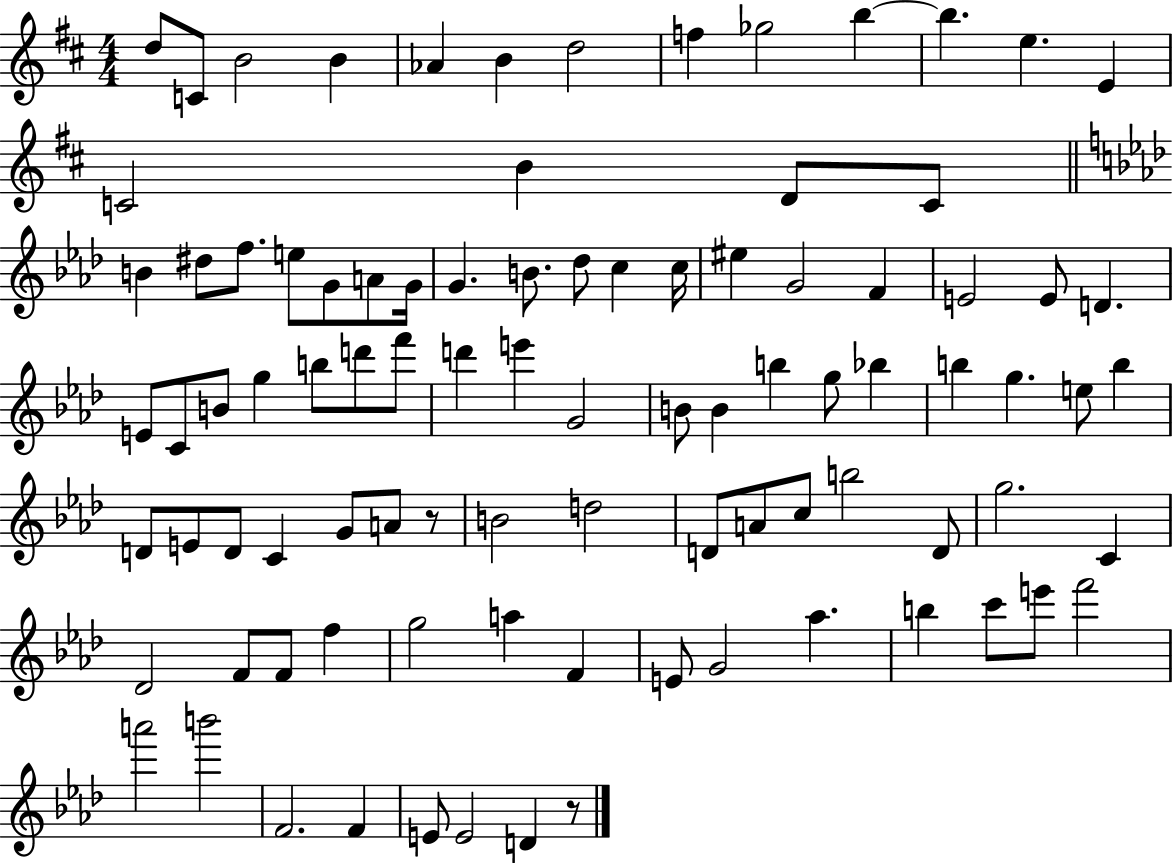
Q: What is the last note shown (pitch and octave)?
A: D4